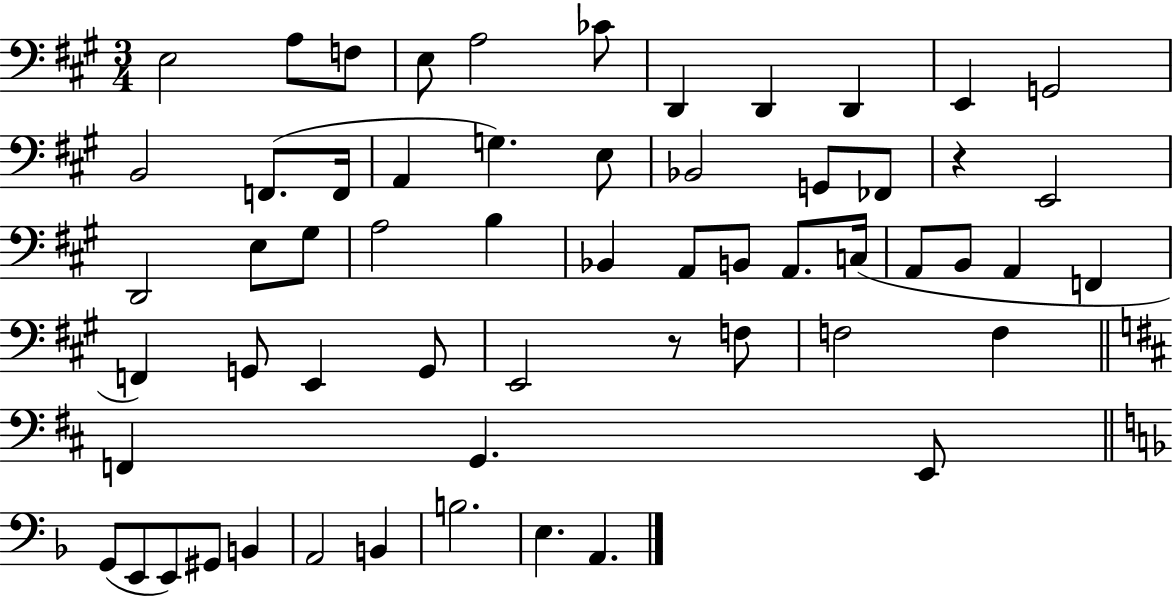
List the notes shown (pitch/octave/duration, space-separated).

E3/h A3/e F3/e E3/e A3/h Cb4/e D2/q D2/q D2/q E2/q G2/h B2/h F2/e. F2/s A2/q G3/q. E3/e Bb2/h G2/e Fb2/e R/q E2/h D2/h E3/e G#3/e A3/h B3/q Bb2/q A2/e B2/e A2/e. C3/s A2/e B2/e A2/q F2/q F2/q G2/e E2/q G2/e E2/h R/e F3/e F3/h F3/q F2/q G2/q. E2/e G2/e E2/e E2/e G#2/e B2/q A2/h B2/q B3/h. E3/q. A2/q.